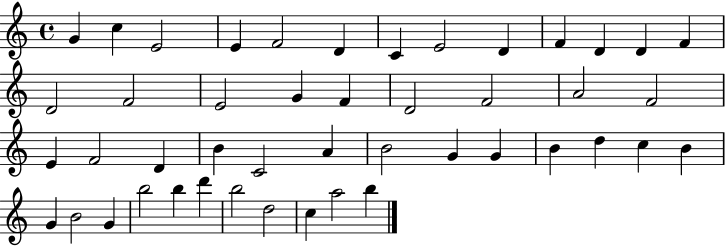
X:1
T:
M:C
L:1/8
K:C
G2 c2 E4 | E2 F4 D2 | C2 E4 D2 | F2 D2 D2 F2 |
D4 F4 | E4 G2 F2 | D4 F4 | A4 F4 |
E2 F4 D2 | B2 C4 A2 | B4 G2 G2 | B2 d2 c2 B2 |
G2 B4 G2 | b4 b2 d'2 | b4 d4 | c2 a4 b2 |]